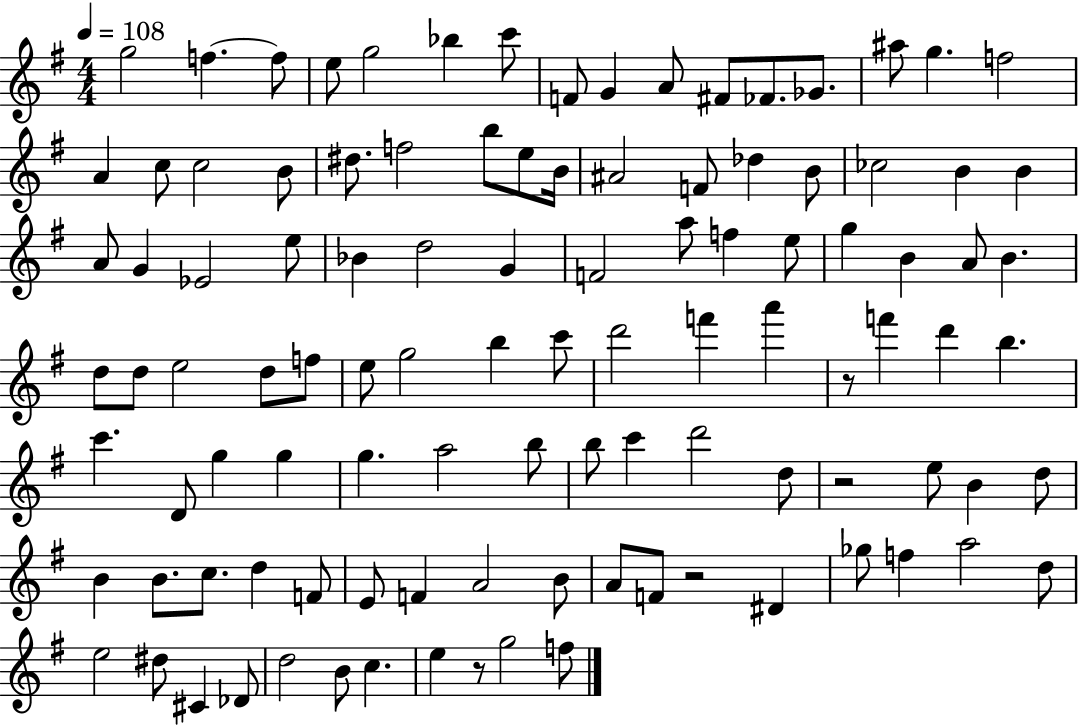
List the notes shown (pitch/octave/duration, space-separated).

G5/h F5/q. F5/e E5/e G5/h Bb5/q C6/e F4/e G4/q A4/e F#4/e Fb4/e. Gb4/e. A#5/e G5/q. F5/h A4/q C5/e C5/h B4/e D#5/e. F5/h B5/e E5/e B4/s A#4/h F4/e Db5/q B4/e Cb5/h B4/q B4/q A4/e G4/q Eb4/h E5/e Bb4/q D5/h G4/q F4/h A5/e F5/q E5/e G5/q B4/q A4/e B4/q. D5/e D5/e E5/h D5/e F5/e E5/e G5/h B5/q C6/e D6/h F6/q A6/q R/e F6/q D6/q B5/q. C6/q. D4/e G5/q G5/q G5/q. A5/h B5/e B5/e C6/q D6/h D5/e R/h E5/e B4/q D5/e B4/q B4/e. C5/e. D5/q F4/e E4/e F4/q A4/h B4/e A4/e F4/e R/h D#4/q Gb5/e F5/q A5/h D5/e E5/h D#5/e C#4/q Db4/e D5/h B4/e C5/q. E5/q R/e G5/h F5/e